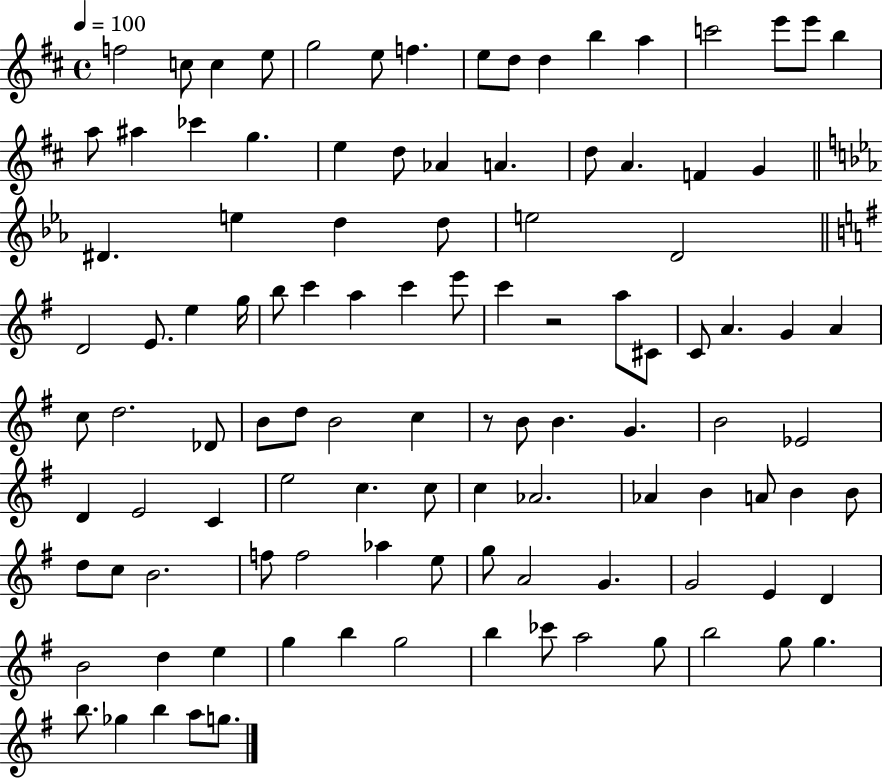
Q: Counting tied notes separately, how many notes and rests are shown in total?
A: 108